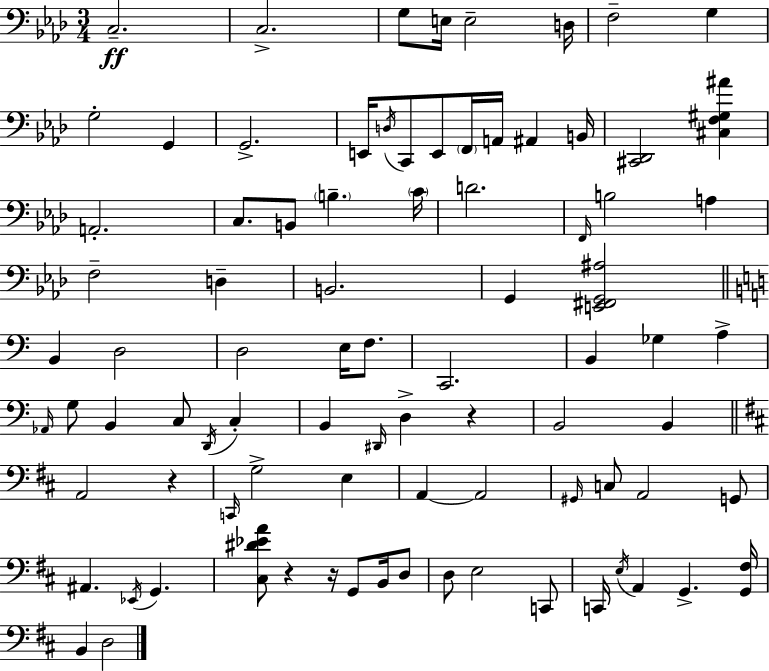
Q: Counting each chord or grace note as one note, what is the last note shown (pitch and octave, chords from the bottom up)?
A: D3